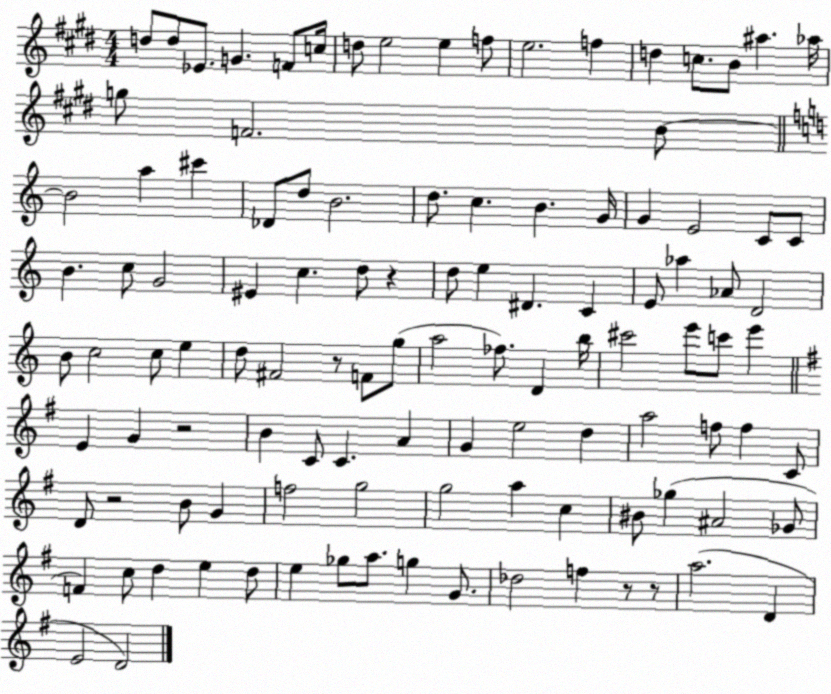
X:1
T:
M:4/4
L:1/8
K:E
=d =d _E3/2 =G3 =F =c/2 | =d e4 e2 =f | e6 =f2 | =d2 =c3/2 B ^a3 _a/2 |
=g =F6 B- ||
K:Am
B4 a2 ^c'2 | _D =d B6 | d3/2 c3 B3 G/2 | G2 E4 C C |
B3 c G4 | ^E2 c3 d z2 | d e2 ^D3 C2 | E _a2 _A D4 |
B c4 c e2 | d ^F4 z =F (g | a4 _f3/2) D2 b/2 | ^c'4 e' =c' e'2 ||
K:G
E2 G2 z4 | B2 C C3 A2 | G2 e4 d2 | a4 =f =f2 C |
D z4 B G2 | =f4 g4 | g4 a2 c2 | ^B (_g2 ^A4 _G |
=F2) c d2 e2 d | e2 _g a3/2 =g2 =G3/2 | _d4 =f2 z z | (a6 D2 |
E4 D4) |]